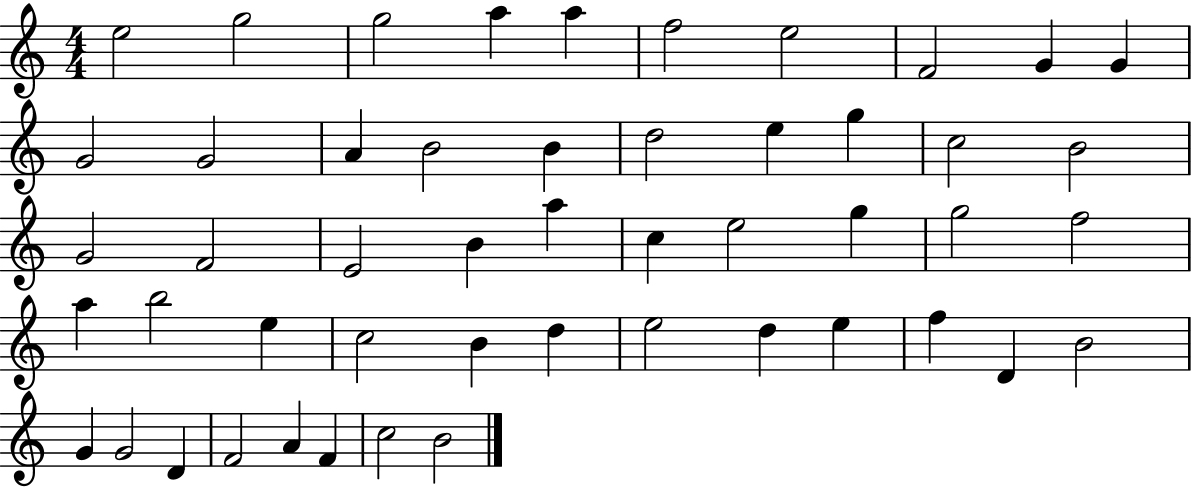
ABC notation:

X:1
T:
M:4/4
L:1/8
K:C
e4 g4 | g4 a2 a2 | f4 e4 | F4 G2 G2 |
G4 G4 | A2 B4 B2 | d4 e2 g2 | c4 B4 |
G4 F4 | E4 B2 a2 | c2 e4 g2 | g4 f4 |
a2 b4 e2 | c4 B2 d2 | e4 d2 e2 | f2 D2 B4 |
G2 G4 D2 | F4 A2 F2 | c4 B4 |]